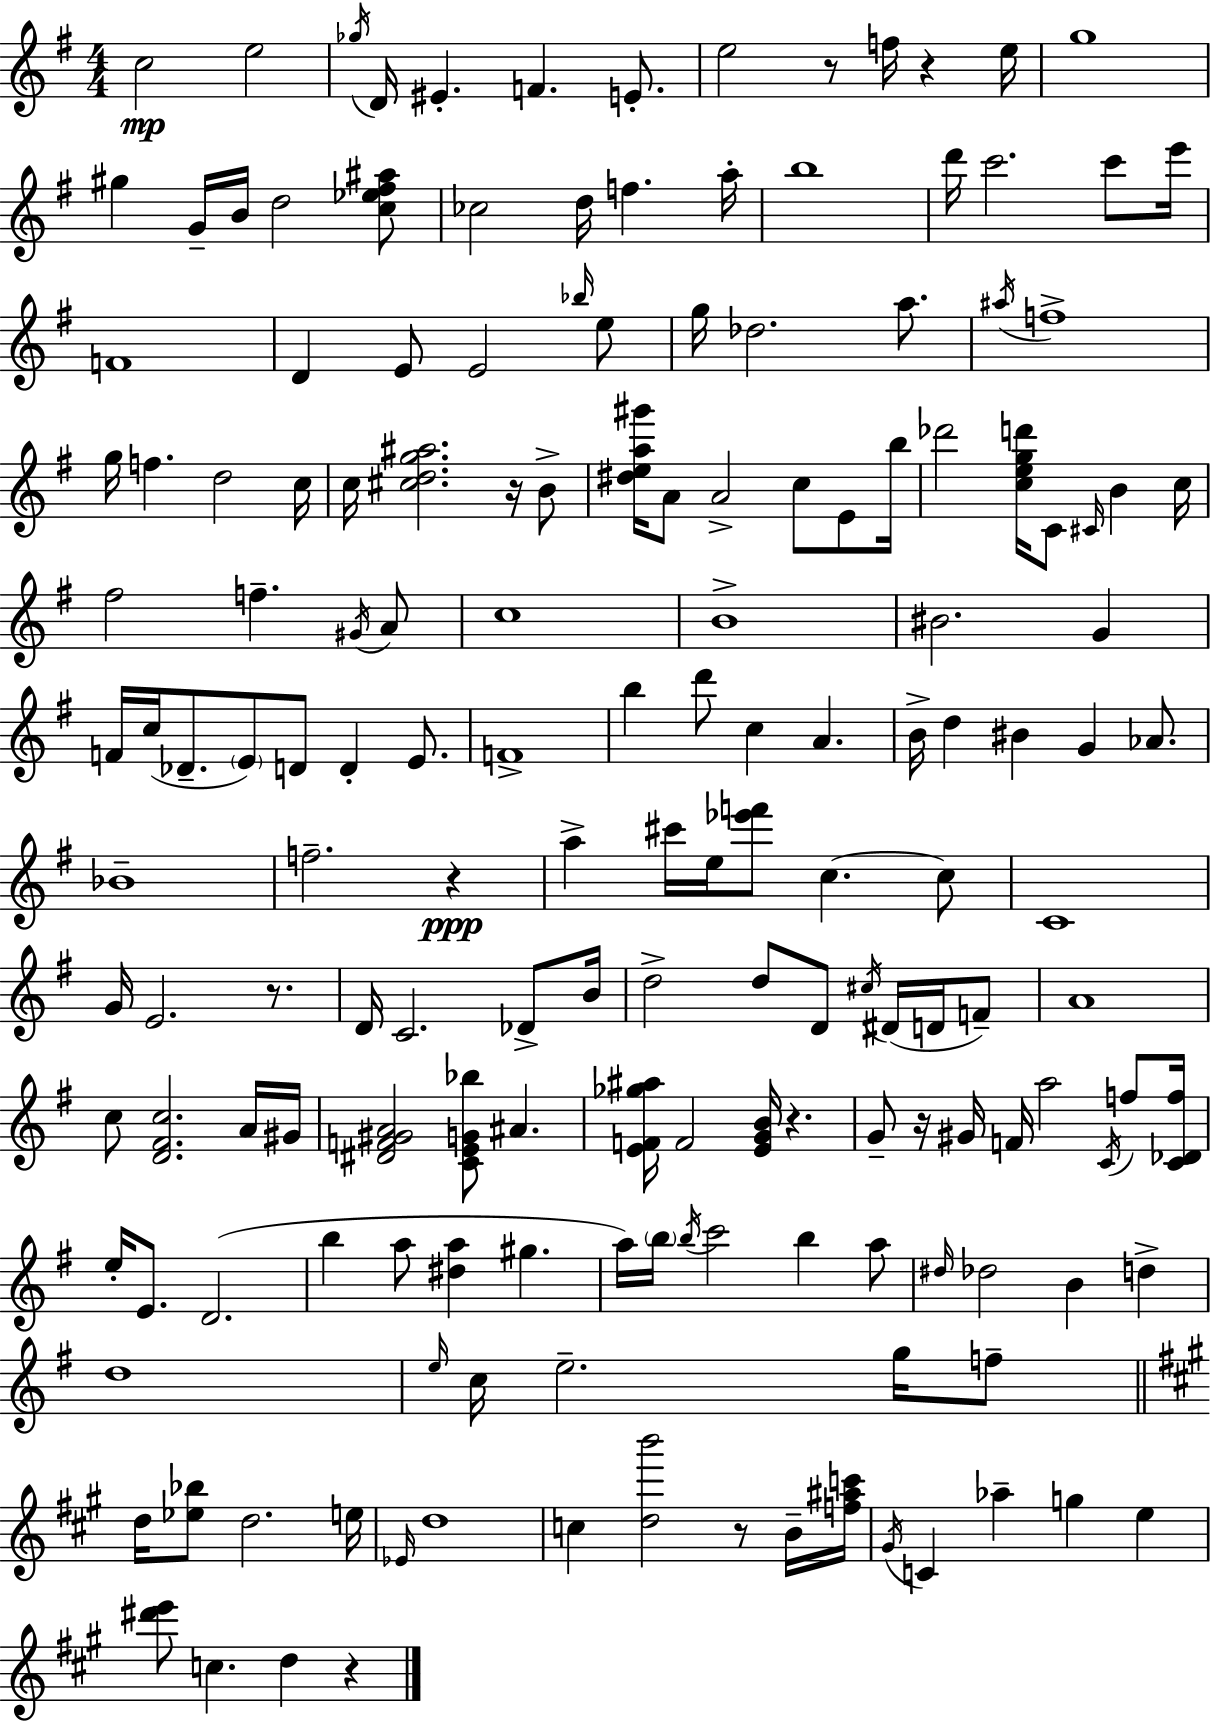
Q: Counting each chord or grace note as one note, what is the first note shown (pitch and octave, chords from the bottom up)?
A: C5